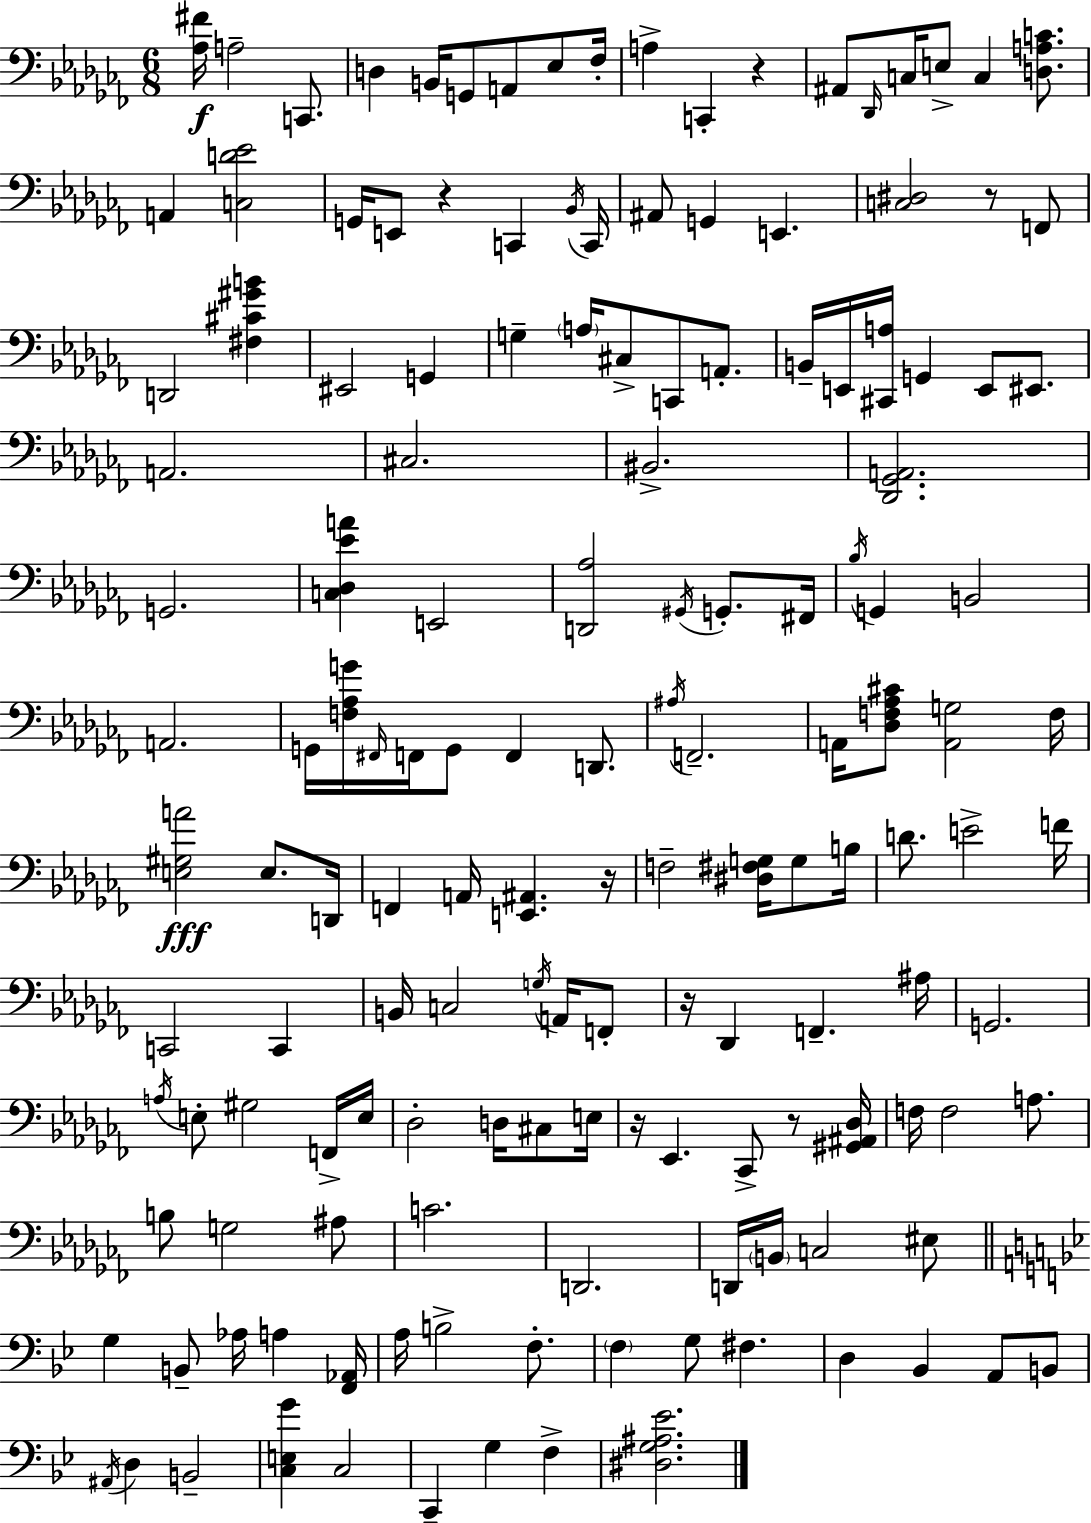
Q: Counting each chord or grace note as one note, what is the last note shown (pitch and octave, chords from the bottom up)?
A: [D#3,G3,A#3,Eb4]